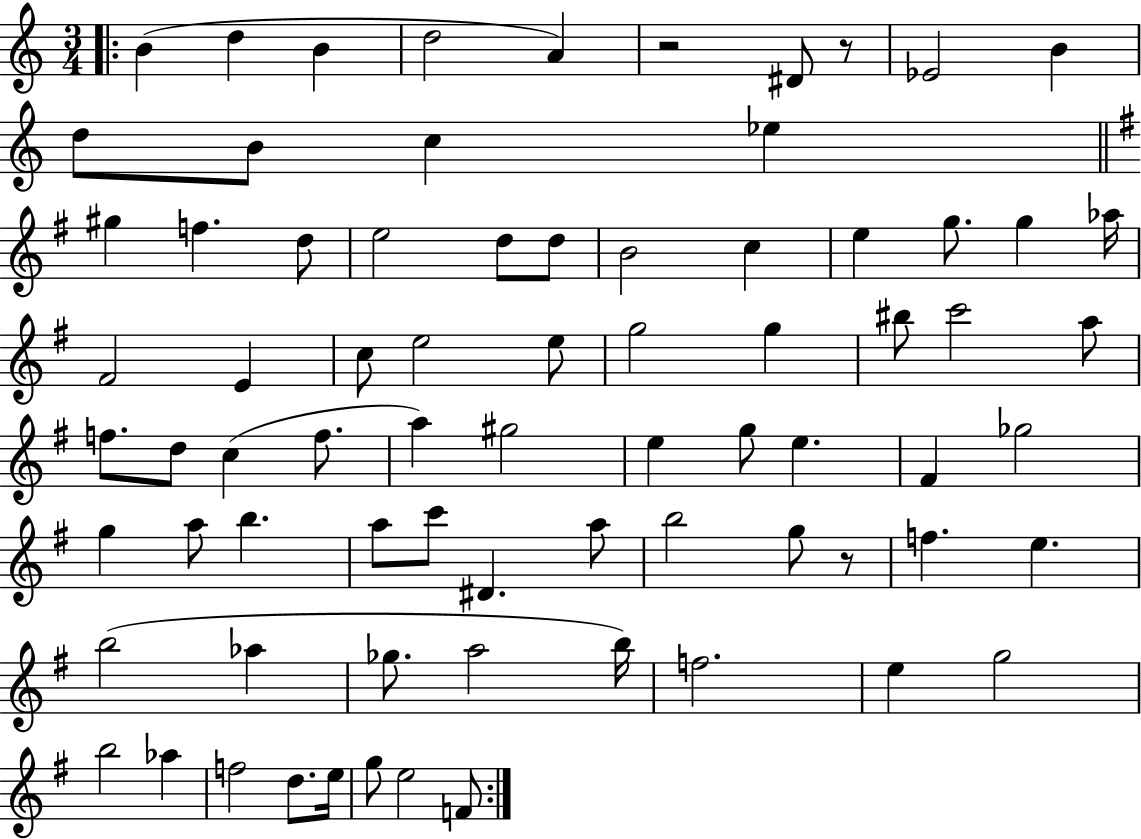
B4/q D5/q B4/q D5/h A4/q R/h D#4/e R/e Eb4/h B4/q D5/e B4/e C5/q Eb5/q G#5/q F5/q. D5/e E5/h D5/e D5/e B4/h C5/q E5/q G5/e. G5/q Ab5/s F#4/h E4/q C5/e E5/h E5/e G5/h G5/q B#5/e C6/h A5/e F5/e. D5/e C5/q F5/e. A5/q G#5/h E5/q G5/e E5/q. F#4/q Gb5/h G5/q A5/e B5/q. A5/e C6/e D#4/q. A5/e B5/h G5/e R/e F5/q. E5/q. B5/h Ab5/q Gb5/e. A5/h B5/s F5/h. E5/q G5/h B5/h Ab5/q F5/h D5/e. E5/s G5/e E5/h F4/e